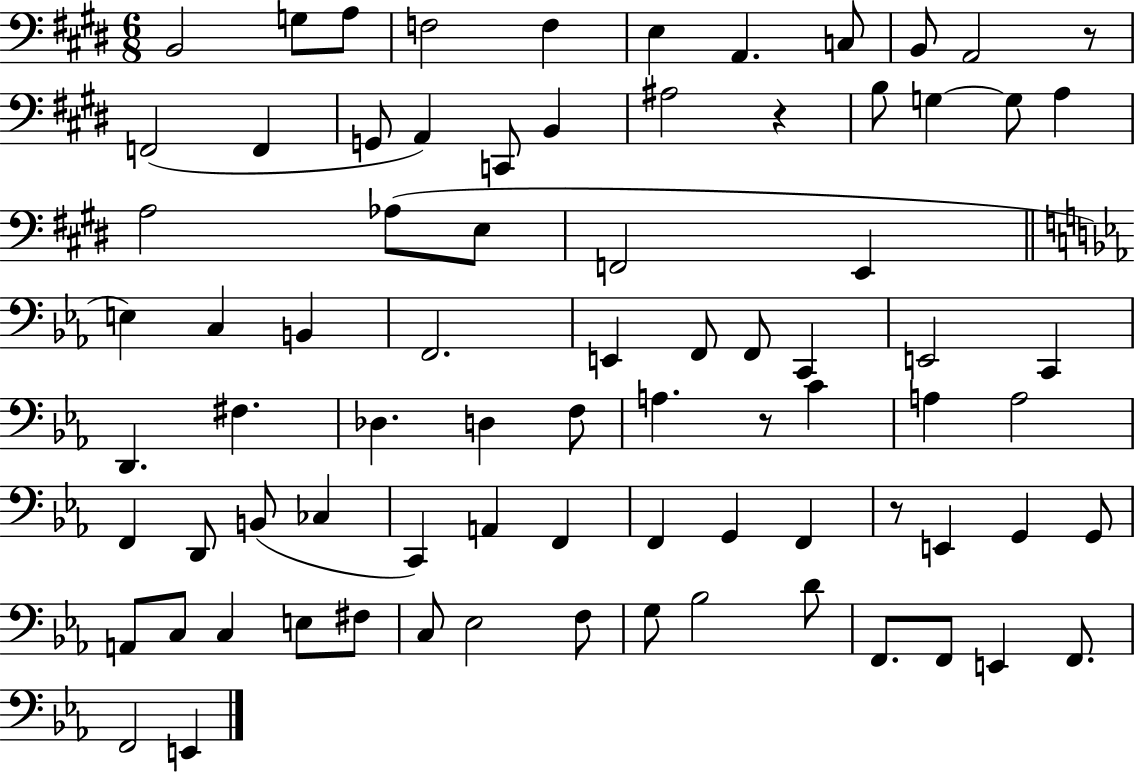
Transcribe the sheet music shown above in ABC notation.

X:1
T:
M:6/8
L:1/8
K:E clef=bass
B,,4 =G, A, | =F,4 =F,2 | E,2 A,,3 =C, | B,, A,,4 z |
(=F,,4 =F,,2 | =G,, A,,2) =C,, B,,2 | ^A,4 z2 | B, =G,2- =G, A,2 |
A,4 (_A, E, | =F,,4 E,,2 ||
K:Eb clef=bass
=E,2) C,2 =B,,2 | F,,6 | =E,,2 F,, F,, C,,2 | =E,,4 C,,2 |
D,,3 ^F,3 | _D,3 =D,2 F, | =A,3 z C2 | =A,2 =A,4 |
F,,2 D,, (=B,, _C,2 | C,,2) =A,,2 F,,2 | F,,2 G,,2 F,,2 | z =E,,2 G,,2 G,, |
=A,, C, C,2 =E, ^F, | C, E,4 F, | G, B,4 D | F,,3/2 F,, =E,,2 F,,3/2 |
F,,4 =E,,2 |]